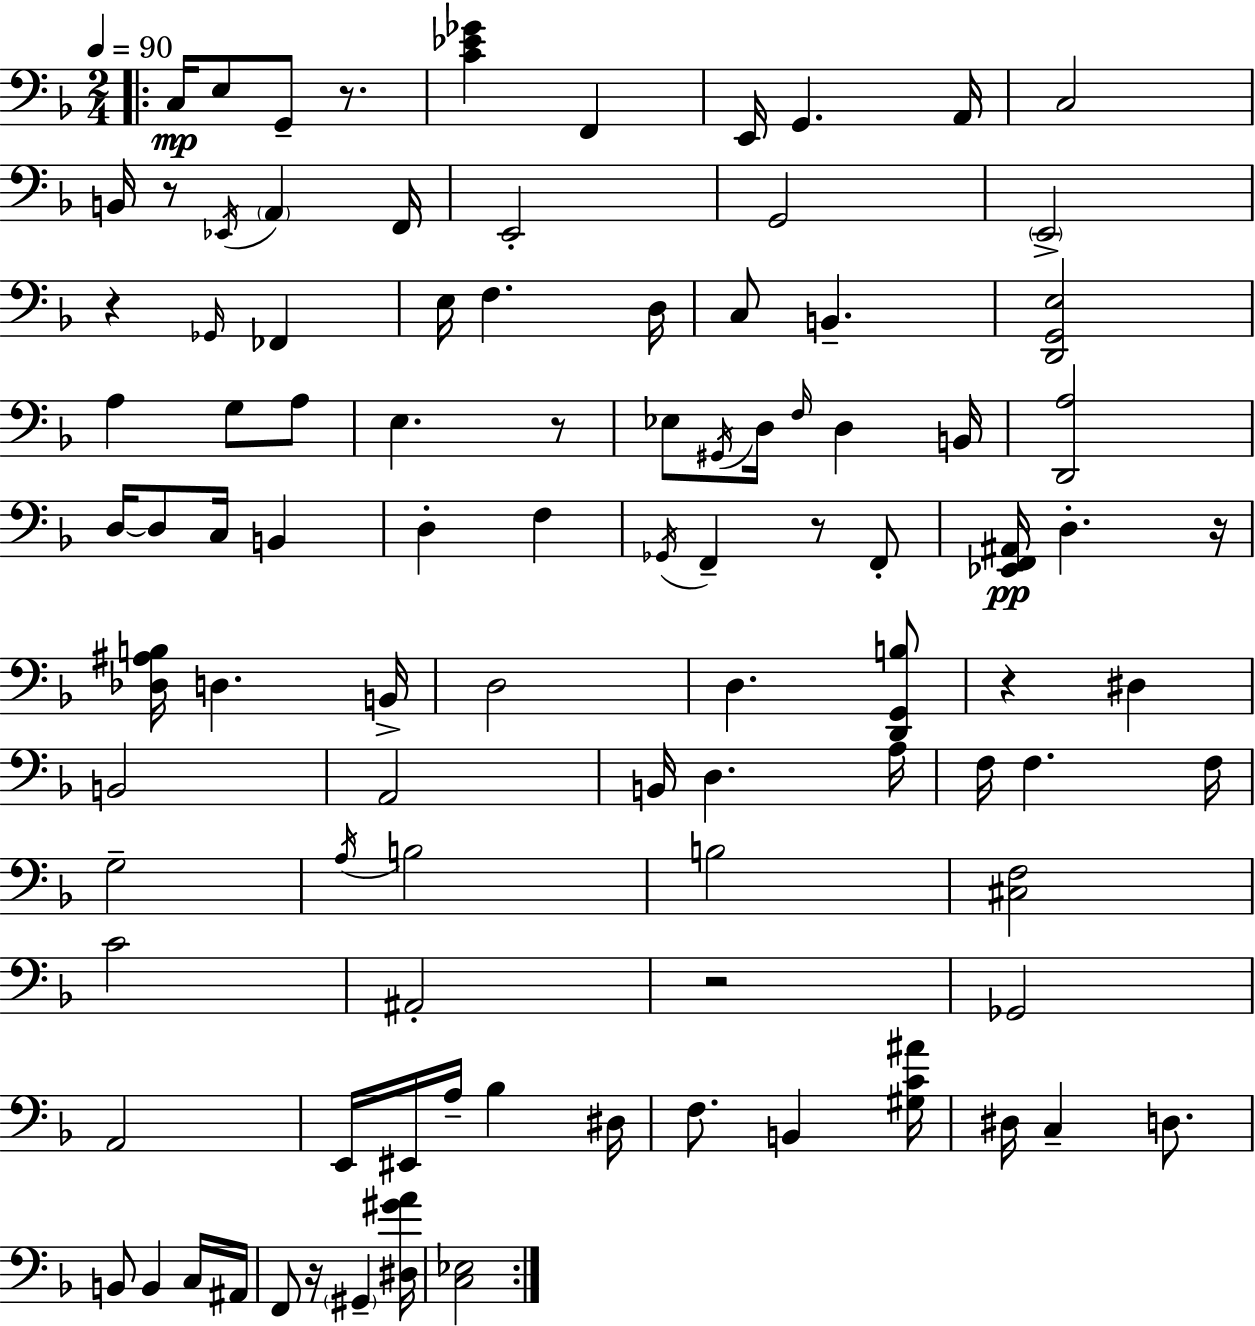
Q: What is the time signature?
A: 2/4